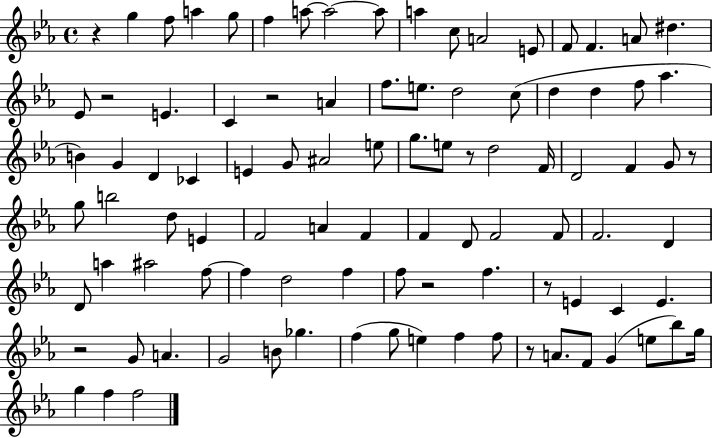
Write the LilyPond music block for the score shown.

{
  \clef treble
  \time 4/4
  \defaultTimeSignature
  \key ees \major
  r4 g''4 f''8 a''4 g''8 | f''4 a''8~ a''2~ a''8 | a''4 c''8 a'2 e'8 | f'8 f'4. a'8 dis''4. | \break ees'8 r2 e'4. | c'4 r2 a'4 | f''8. e''8. d''2 c''8( | d''4 d''4 f''8 aes''4. | \break b'4) g'4 d'4 ces'4 | e'4 g'8 ais'2 e''8 | g''8. e''8 r8 d''2 f'16 | d'2 f'4 g'8 r8 | \break g''8 b''2 d''8 e'4 | f'2 a'4 f'4 | f'4 d'8 f'2 f'8 | f'2. d'4 | \break d'8 a''4 ais''2 f''8~ | f''4 d''2 f''4 | f''8 r2 f''4. | r8 e'4 c'4 e'4. | \break r2 g'8 a'4. | g'2 b'8 ges''4. | f''4( g''8 e''4) f''4 f''8 | r8 a'8. f'8 g'4( e''8 bes''8) g''16 | \break g''4 f''4 f''2 | \bar "|."
}